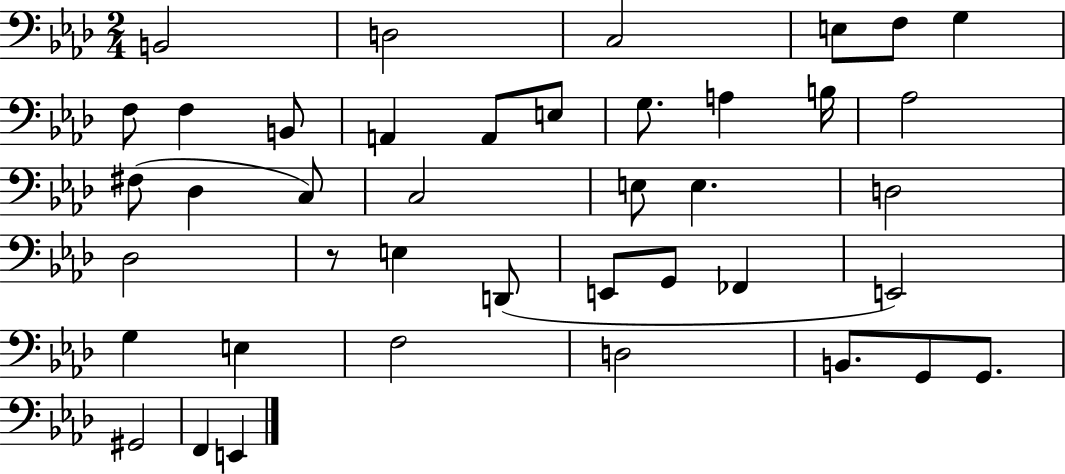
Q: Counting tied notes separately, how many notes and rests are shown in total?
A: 41